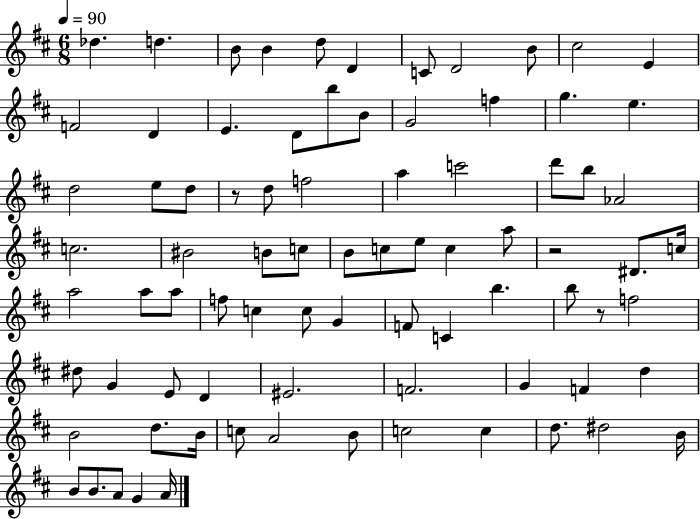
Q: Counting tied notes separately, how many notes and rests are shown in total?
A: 82